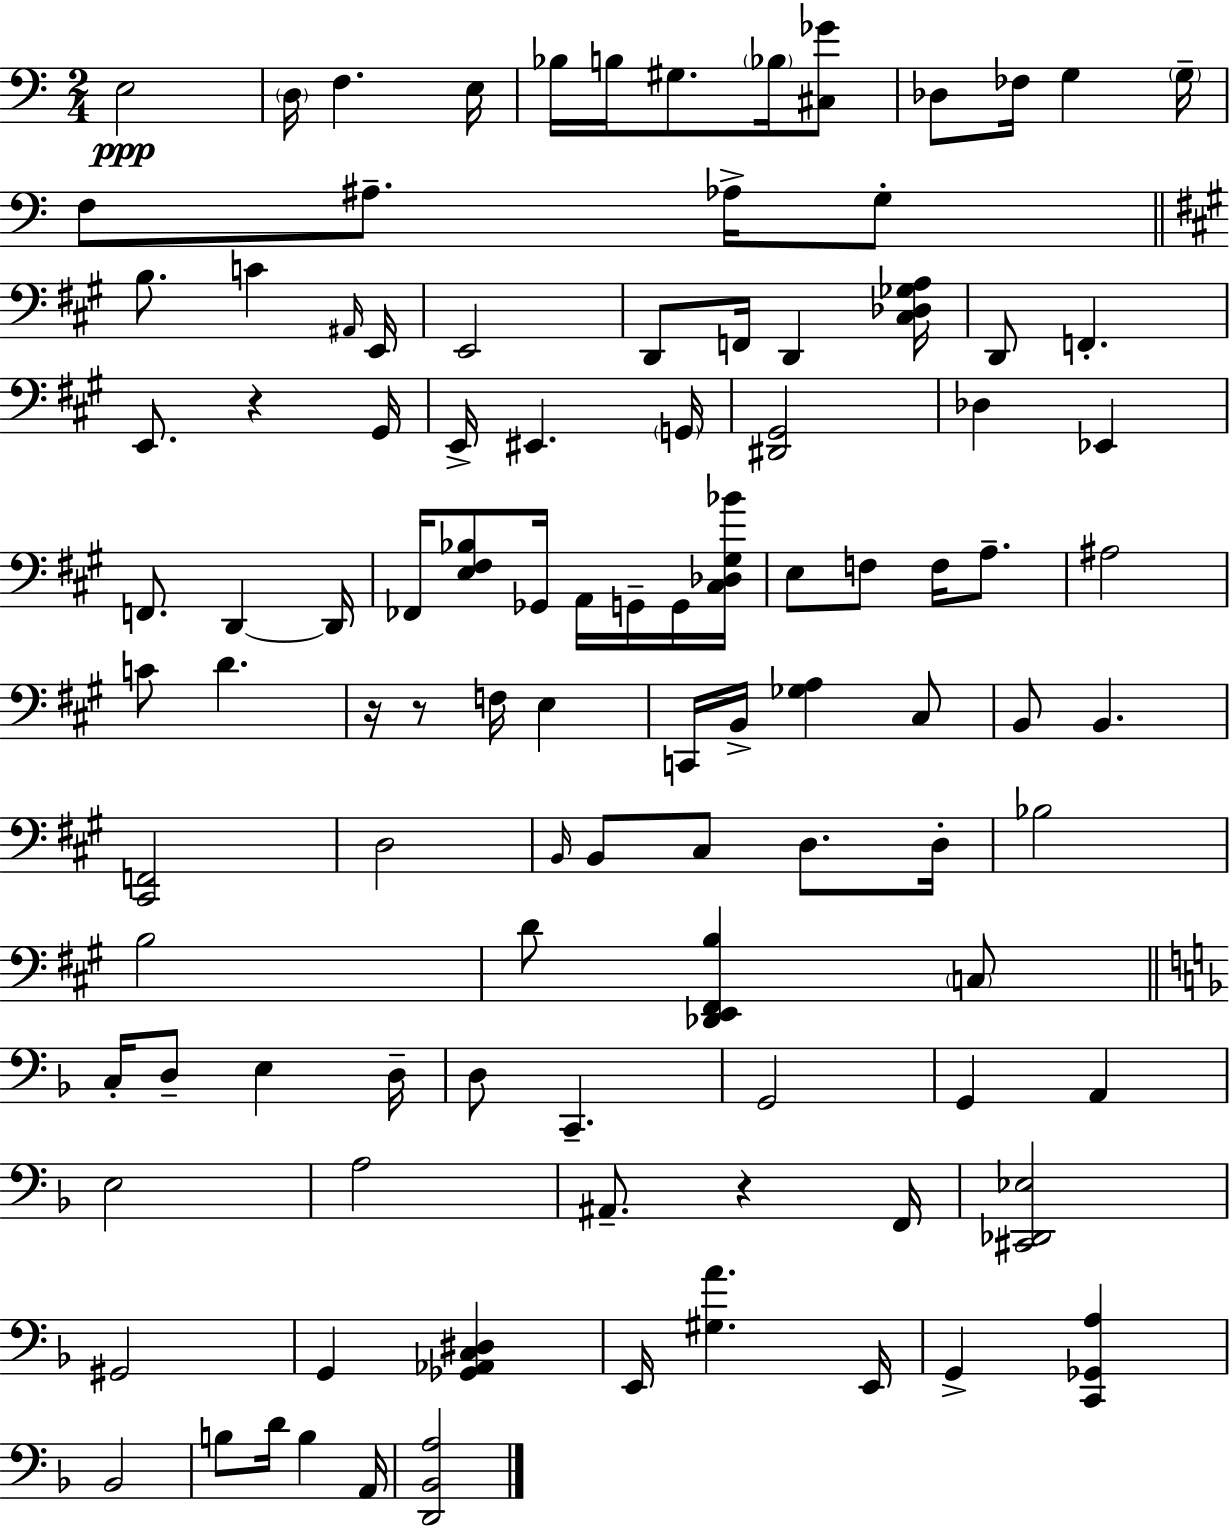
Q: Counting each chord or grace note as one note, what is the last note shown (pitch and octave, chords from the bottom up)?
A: [D2,Bb2,A3]